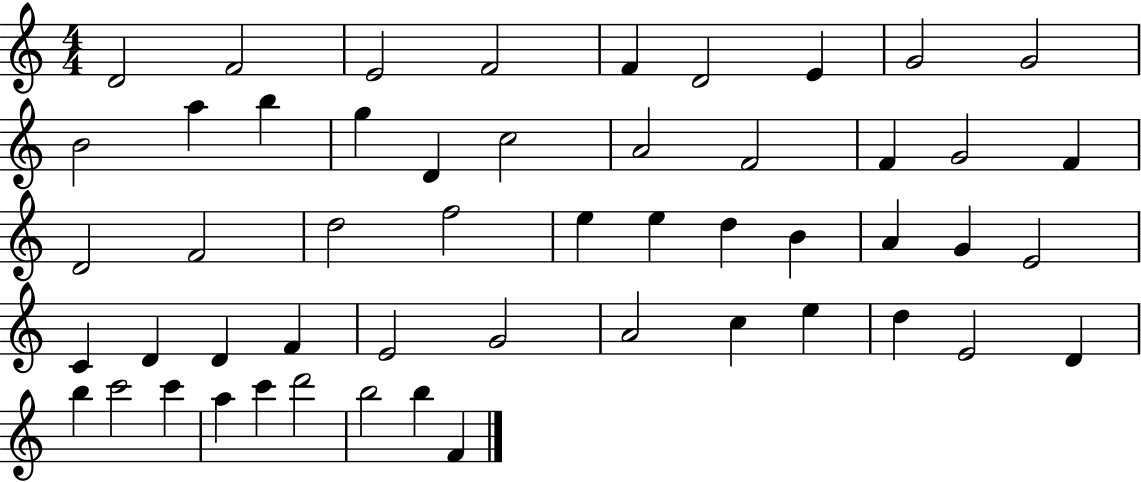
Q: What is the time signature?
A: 4/4